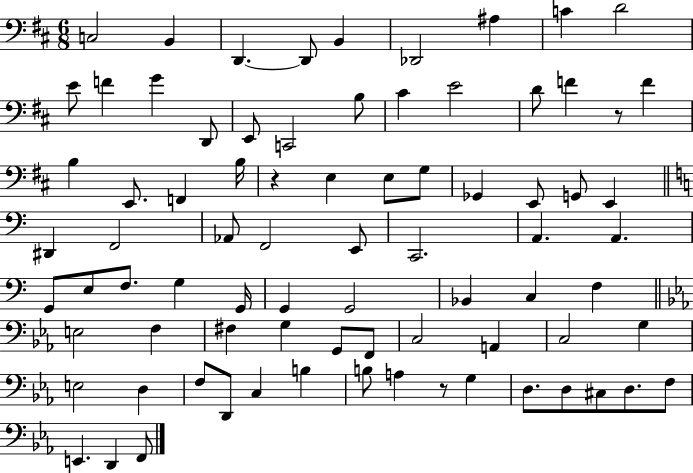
C3/h B2/q D2/q. D2/e B2/q Db2/h A#3/q C4/q D4/h E4/e F4/q G4/q D2/e E2/e C2/h B3/e C#4/q E4/h D4/e F4/q R/e F4/q B3/q E2/e. F2/q B3/s R/q E3/q E3/e G3/e Gb2/q E2/e G2/e E2/q D#2/q F2/h Ab2/e F2/h E2/e C2/h. A2/q. A2/q. G2/e E3/e F3/e. G3/q G2/s G2/q G2/h Bb2/q C3/q F3/q E3/h F3/q F#3/q G3/q G2/e F2/e C3/h A2/q C3/h G3/q E3/h D3/q F3/e D2/e C3/q B3/q B3/e A3/q R/e G3/q D3/e. D3/e C#3/e D3/e. F3/e E2/q. D2/q F2/e